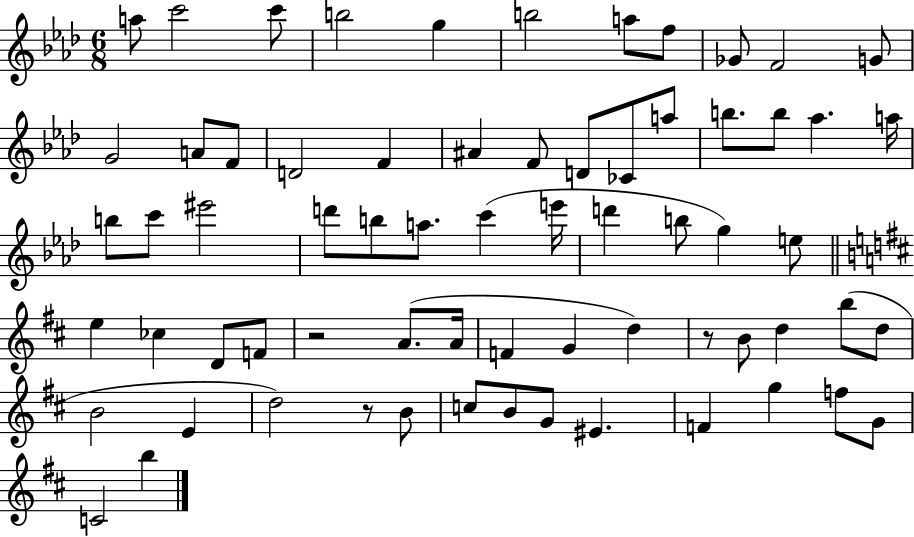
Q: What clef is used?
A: treble